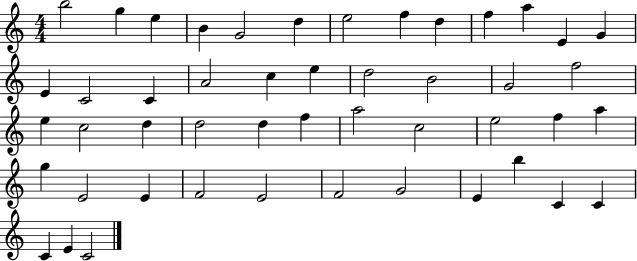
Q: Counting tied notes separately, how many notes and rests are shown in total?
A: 48